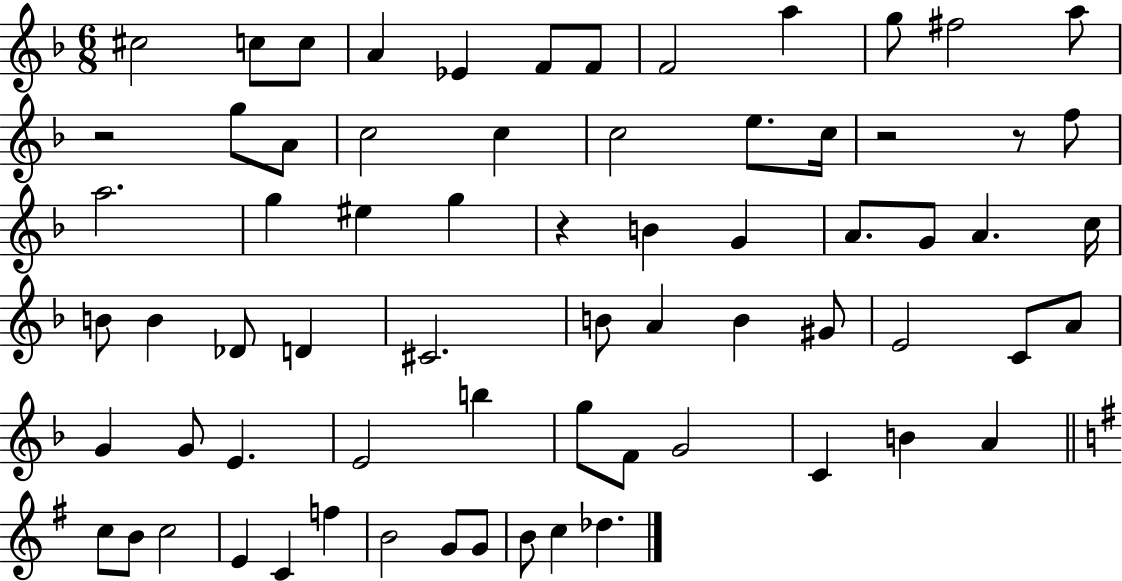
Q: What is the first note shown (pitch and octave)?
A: C#5